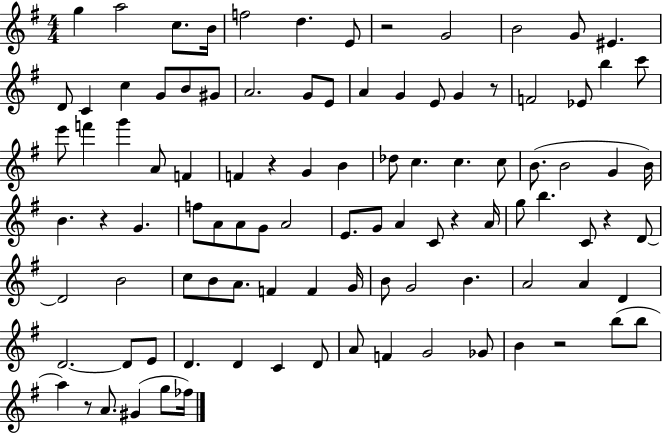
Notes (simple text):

G5/q A5/h C5/e. B4/s F5/h D5/q. E4/e R/h G4/h B4/h G4/e E#4/q. D4/e C4/q C5/q G4/e B4/e G#4/e A4/h. G4/e E4/e A4/q G4/q E4/e G4/q R/e F4/h Eb4/e B5/q C6/e E6/e F6/q G6/q A4/e F4/q F4/q R/q G4/q B4/q Db5/e C5/q. C5/q. C5/e B4/e. B4/h G4/q B4/s B4/q. R/q G4/q. F5/e A4/e A4/e G4/e A4/h E4/e. G4/e A4/q C4/e R/q A4/s G5/e B5/q. C4/e R/q D4/e D4/h B4/h C5/e B4/e A4/e. F4/q F4/q G4/s B4/e G4/h B4/q. A4/h A4/q D4/q D4/h. D4/e E4/e D4/q. D4/q C4/q D4/e A4/e F4/q G4/h Gb4/e B4/q R/h B5/e B5/e A5/q R/e A4/e. G#4/q G5/e Fb5/s